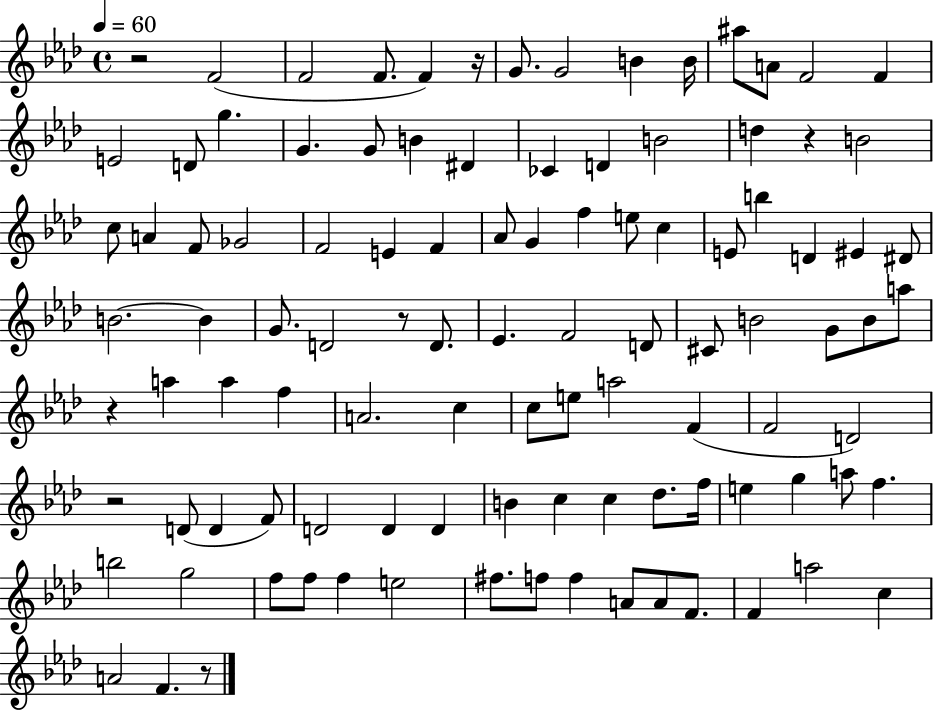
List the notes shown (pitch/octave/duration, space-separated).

R/h F4/h F4/h F4/e. F4/q R/s G4/e. G4/h B4/q B4/s A#5/e A4/e F4/h F4/q E4/h D4/e G5/q. G4/q. G4/e B4/q D#4/q Cb4/q D4/q B4/h D5/q R/q B4/h C5/e A4/q F4/e Gb4/h F4/h E4/q F4/q Ab4/e G4/q F5/q E5/e C5/q E4/e B5/q D4/q E#4/q D#4/e B4/h. B4/q G4/e. D4/h R/e D4/e. Eb4/q. F4/h D4/e C#4/e B4/h G4/e B4/e A5/e R/q A5/q A5/q F5/q A4/h. C5/q C5/e E5/e A5/h F4/q F4/h D4/h R/h D4/e D4/q F4/e D4/h D4/q D4/q B4/q C5/q C5/q Db5/e. F5/s E5/q G5/q A5/e F5/q. B5/h G5/h F5/e F5/e F5/q E5/h F#5/e. F5/e F5/q A4/e A4/e F4/e. F4/q A5/h C5/q A4/h F4/q. R/e